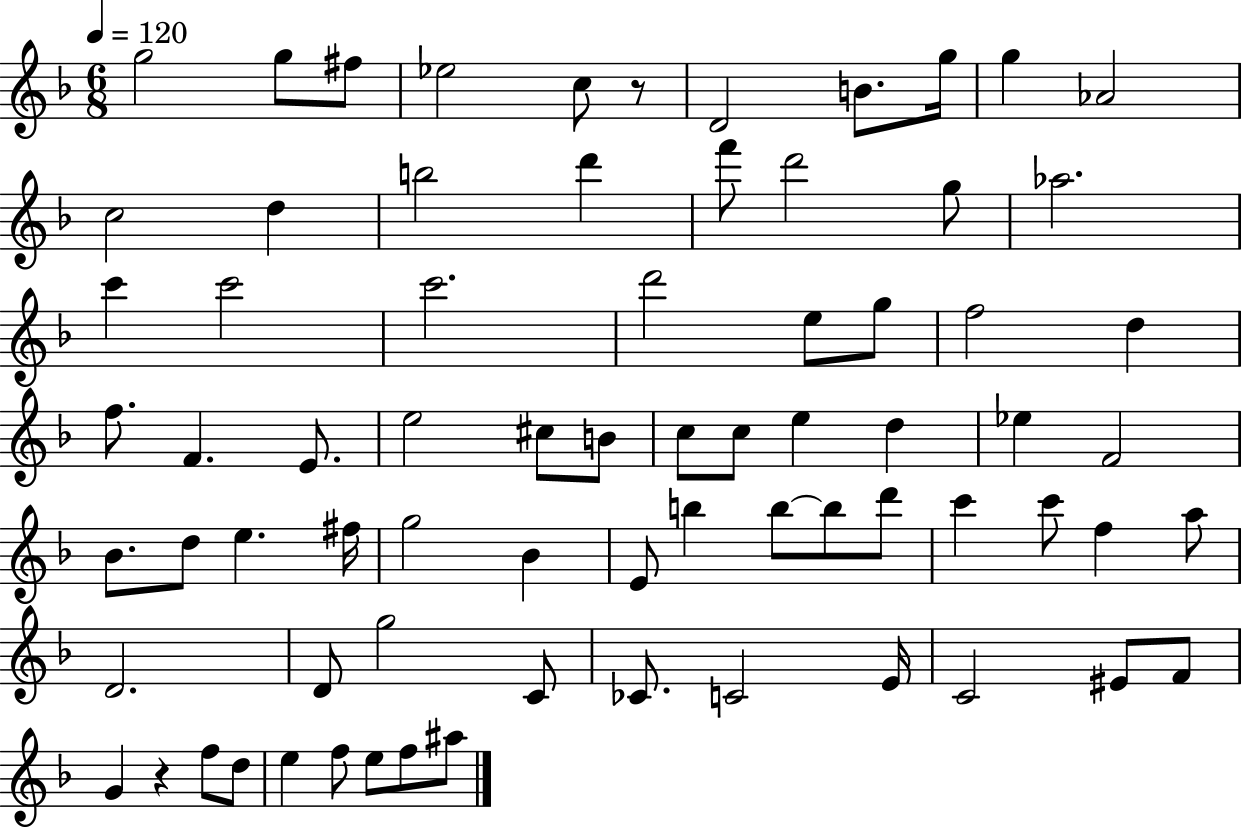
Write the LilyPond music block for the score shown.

{
  \clef treble
  \numericTimeSignature
  \time 6/8
  \key f \major
  \tempo 4 = 120
  g''2 g''8 fis''8 | ees''2 c''8 r8 | d'2 b'8. g''16 | g''4 aes'2 | \break c''2 d''4 | b''2 d'''4 | f'''8 d'''2 g''8 | aes''2. | \break c'''4 c'''2 | c'''2. | d'''2 e''8 g''8 | f''2 d''4 | \break f''8. f'4. e'8. | e''2 cis''8 b'8 | c''8 c''8 e''4 d''4 | ees''4 f'2 | \break bes'8. d''8 e''4. fis''16 | g''2 bes'4 | e'8 b''4 b''8~ b''8 d'''8 | c'''4 c'''8 f''4 a''8 | \break d'2. | d'8 g''2 c'8 | ces'8. c'2 e'16 | c'2 eis'8 f'8 | \break g'4 r4 f''8 d''8 | e''4 f''8 e''8 f''8 ais''8 | \bar "|."
}